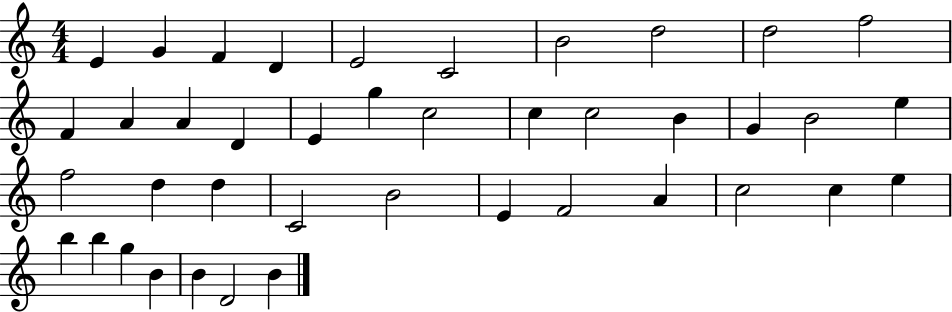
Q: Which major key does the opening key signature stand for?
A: C major